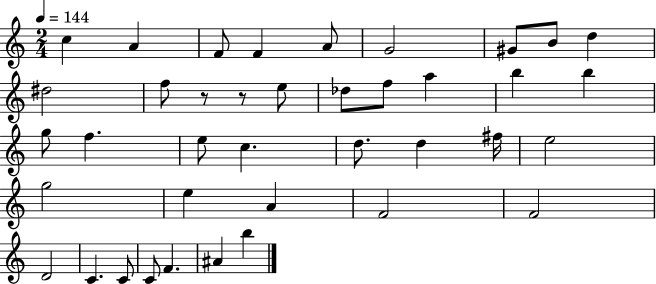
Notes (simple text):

C5/q A4/q F4/e F4/q A4/e G4/h G#4/e B4/e D5/q D#5/h F5/e R/e R/e E5/e Db5/e F5/e A5/q B5/q B5/q G5/e F5/q. E5/e C5/q. D5/e. D5/q F#5/s E5/h G5/h E5/q A4/q F4/h F4/h D4/h C4/q. C4/e C4/e F4/q. A#4/q B5/q